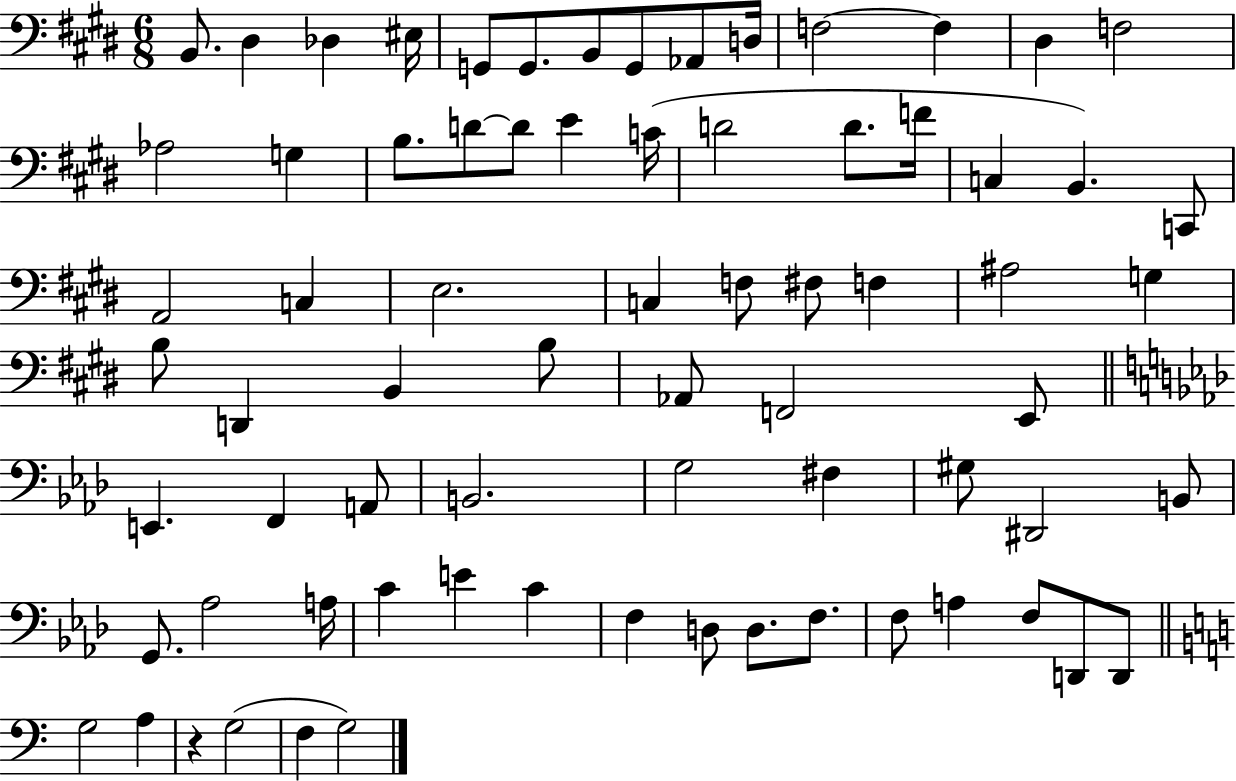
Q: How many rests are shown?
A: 1